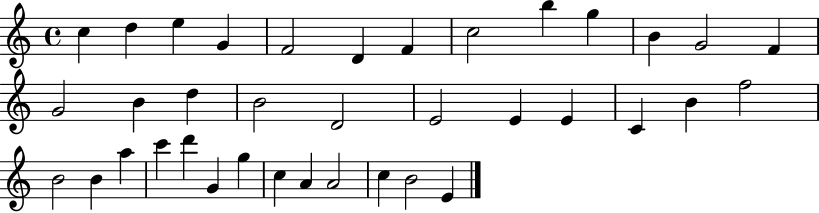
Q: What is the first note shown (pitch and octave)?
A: C5